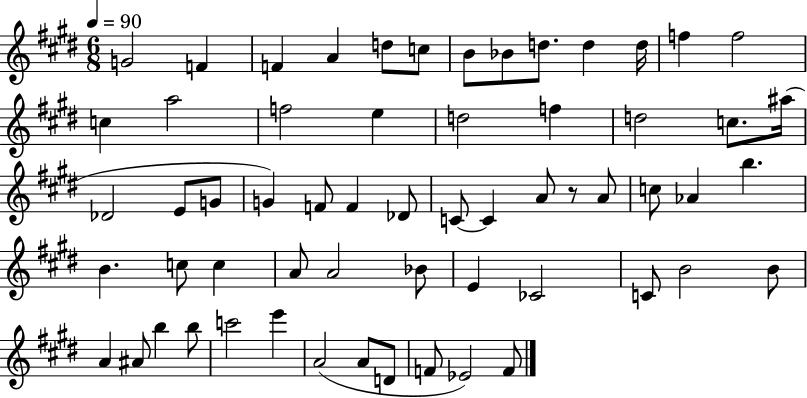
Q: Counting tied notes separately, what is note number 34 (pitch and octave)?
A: C5